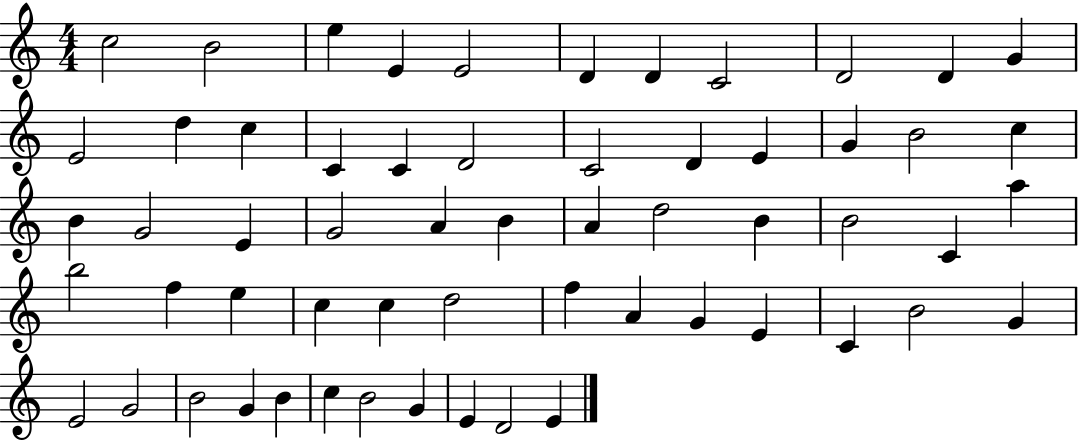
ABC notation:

X:1
T:
M:4/4
L:1/8
K:C
c4 B4 | e2 E2 E4 | D2 D2 C4 | D4 D2 G2 |
E4 d2 c2 | C2 C2 D4 | C4 D2 E2 | G2 B4 c2 |
B2 G4 E2 | G4 A2 B2 | A2 d4 B2 | B4 C2 a2 |
b4 f2 e2 | c2 c2 d4 | f2 A2 G2 E2 | C2 B4 G2 |
E4 G4 | B4 G2 B2 | c2 B4 G2 | E2 D4 E2 |]